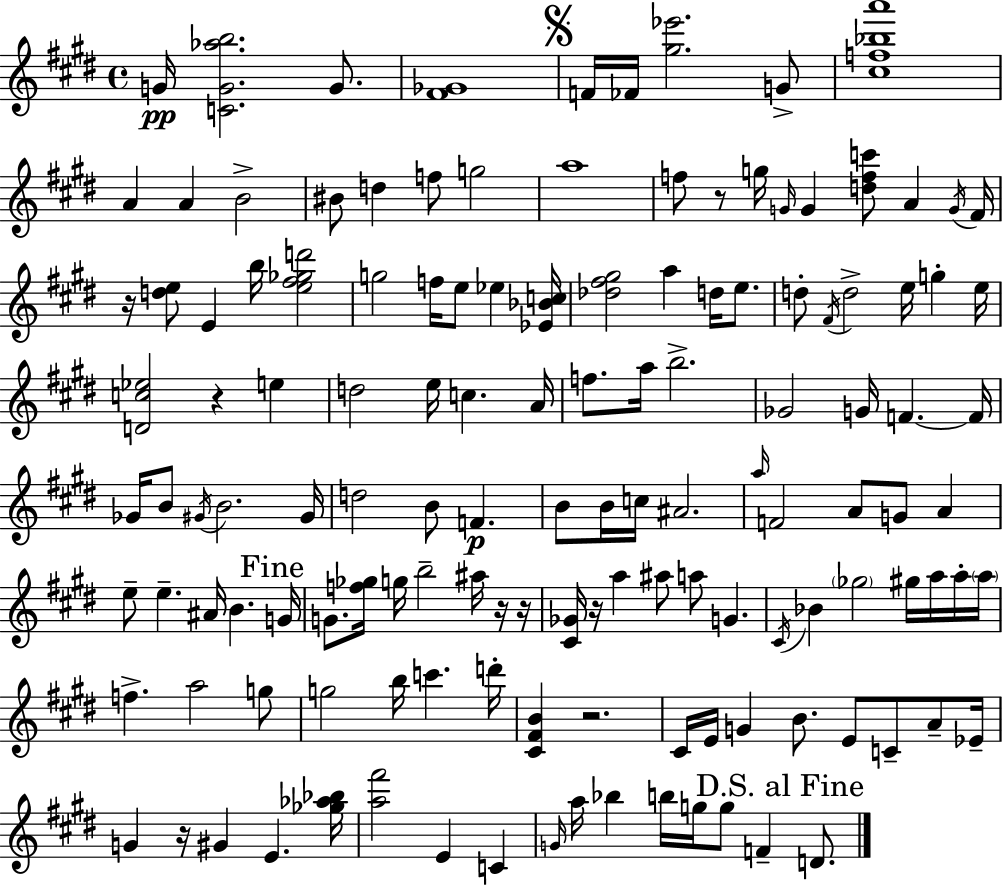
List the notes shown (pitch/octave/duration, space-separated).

G4/s [C4,G4,Ab5,B5]/h. G4/e. [F#4,Gb4]/w F4/s Fb4/s [G#5,Eb6]/h. G4/e [C#5,F5,Bb5,A6]/w A4/q A4/q B4/h B#4/e D5/q F5/e G5/h A5/w F5/e R/e G5/s {G4/s} G4/q [D5,F5,C6]/e A4/q {G4/s} F#4/s R/s [D5,E5]/e E4/q B5/s [E5,F#5,Gb5,D6]/h G5/h F5/s E5/e Eb5/q [Eb4,Bb4,C5]/s [Db5,F#5,G#5]/h A5/q D5/s E5/e. D5/e {F#4/s} D5/h E5/s G5/q E5/s [D4,C5,Eb5]/h R/q E5/q D5/h E5/s C5/q. A4/s F5/e. A5/s B5/h. Gb4/h G4/s F4/q. F4/s Gb4/s B4/e {G#4/s} B4/h. G#4/s D5/h B4/e F4/q. B4/e B4/s C5/s A#4/h. {A5/s} F4/h A4/e G4/e A4/q E5/e E5/q. A#4/s B4/q. G4/s G4/e. [F5,Gb5]/s G5/s B5/h A#5/s R/s R/s [C#4,Gb4]/s R/s A5/q A#5/e A5/e G4/q. {C#4/s} Bb4/q Gb5/h G#5/s A5/s A5/s A5/s F5/q. A5/h G5/e G5/h B5/s C6/q. D6/s [C#4,F#4,B4]/q R/h. C#4/s E4/s G4/q B4/e. E4/e C4/e A4/e Eb4/s G4/q R/s G#4/q E4/q. [Gb5,Ab5,Bb5]/s [A5,F#6]/h E4/q C4/q {G4/s} A5/s Bb5/q B5/s G5/s G5/e F4/q D4/e.